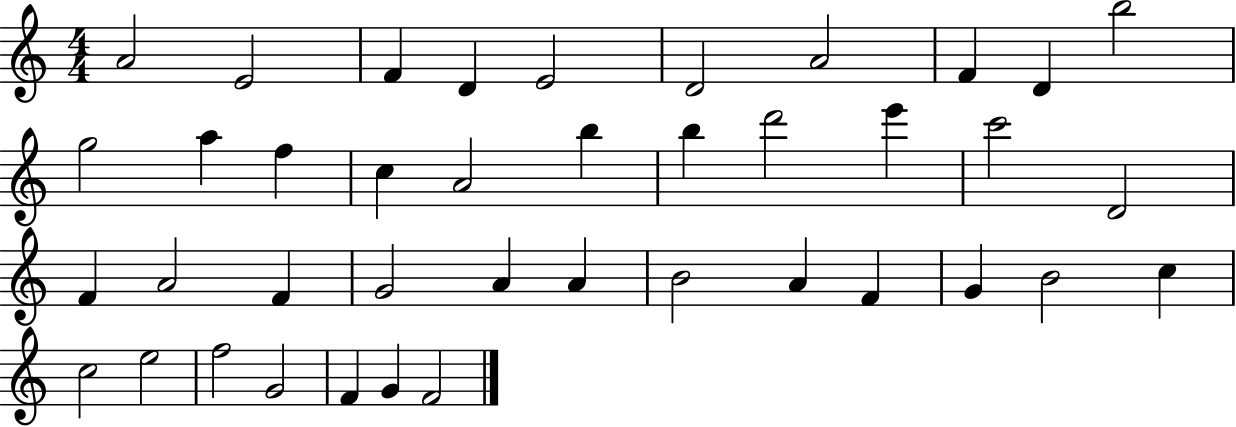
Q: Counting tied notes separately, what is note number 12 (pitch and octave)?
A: A5